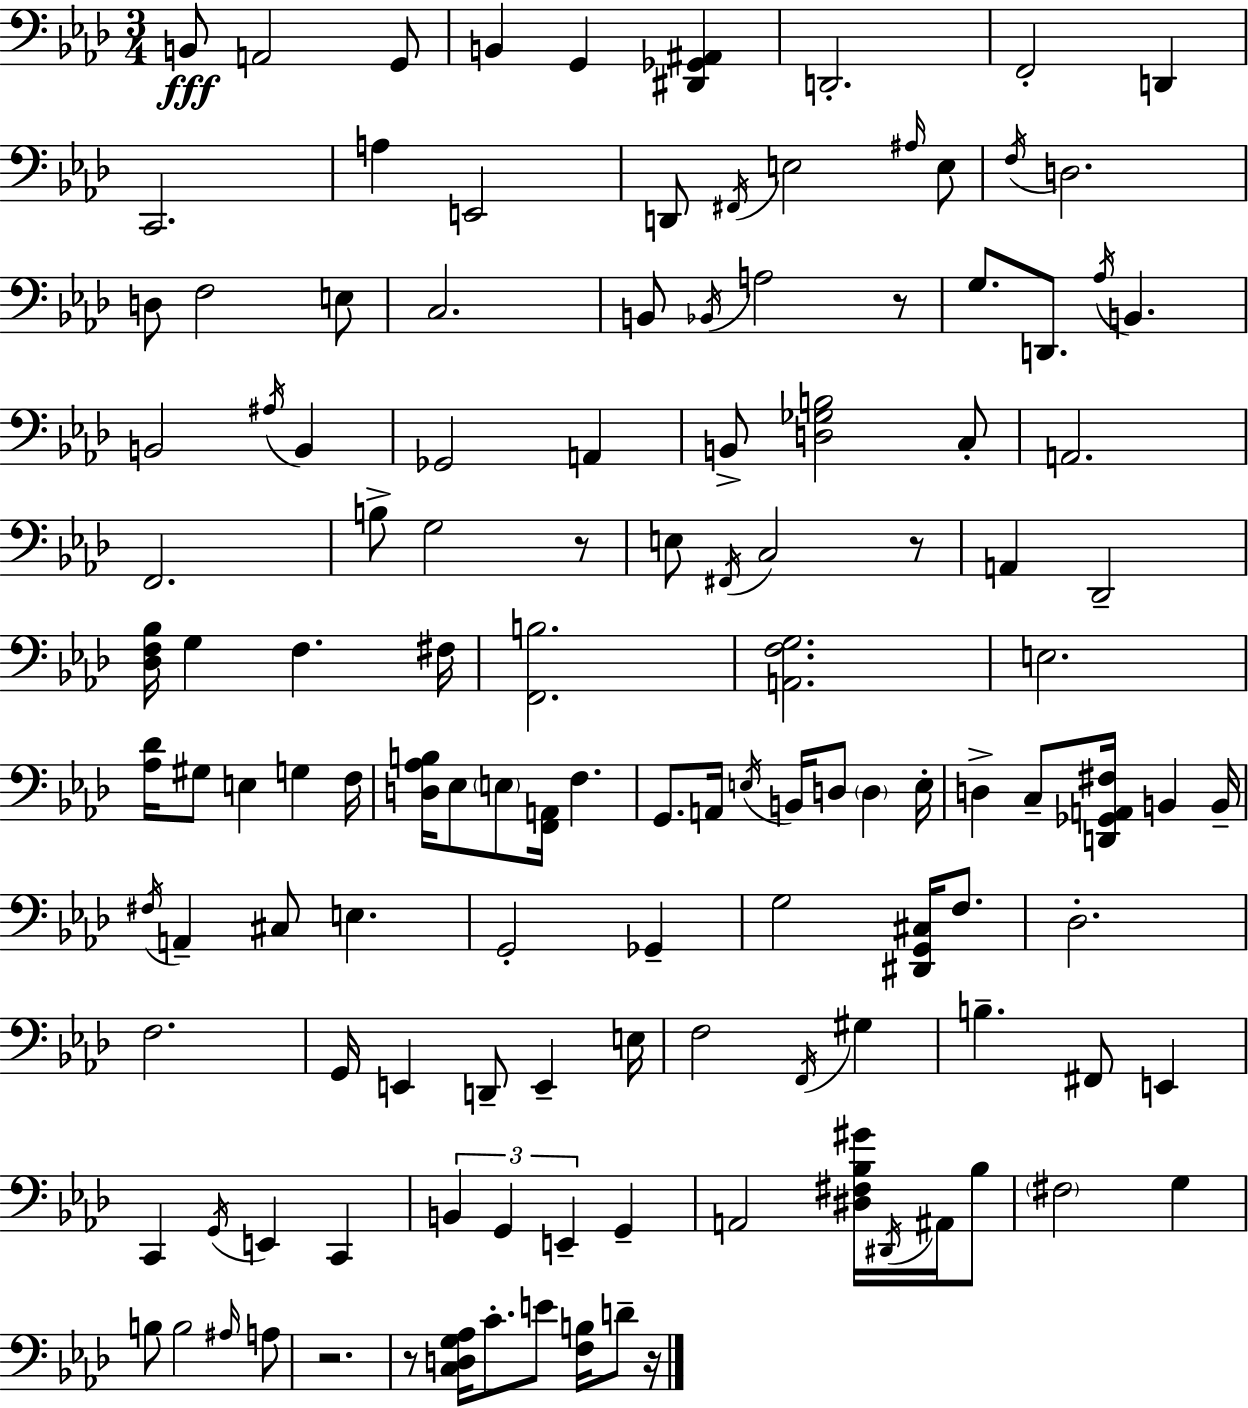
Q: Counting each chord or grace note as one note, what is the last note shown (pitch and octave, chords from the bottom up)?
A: D4